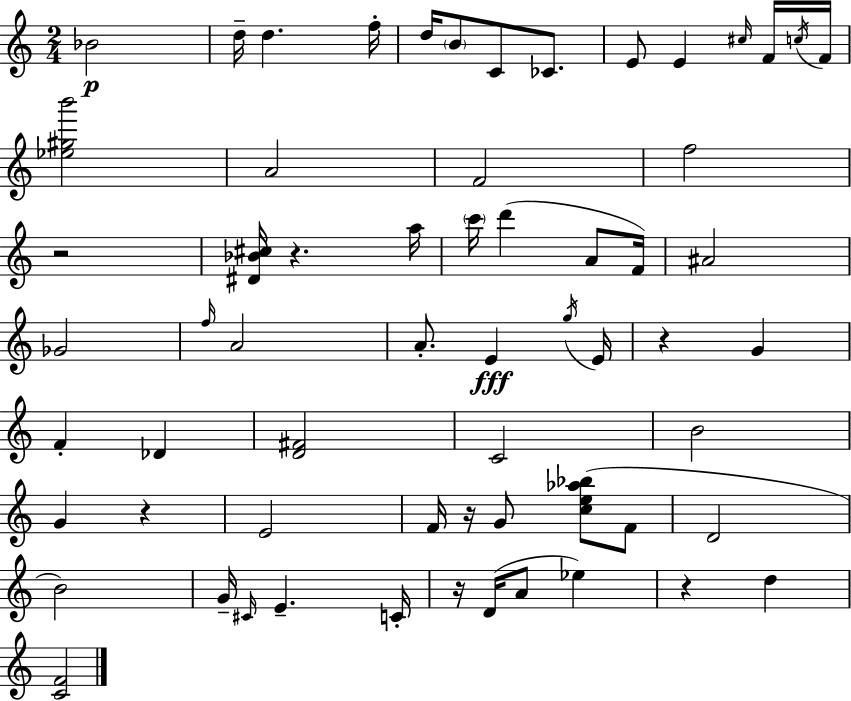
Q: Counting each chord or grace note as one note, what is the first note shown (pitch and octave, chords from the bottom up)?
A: Bb4